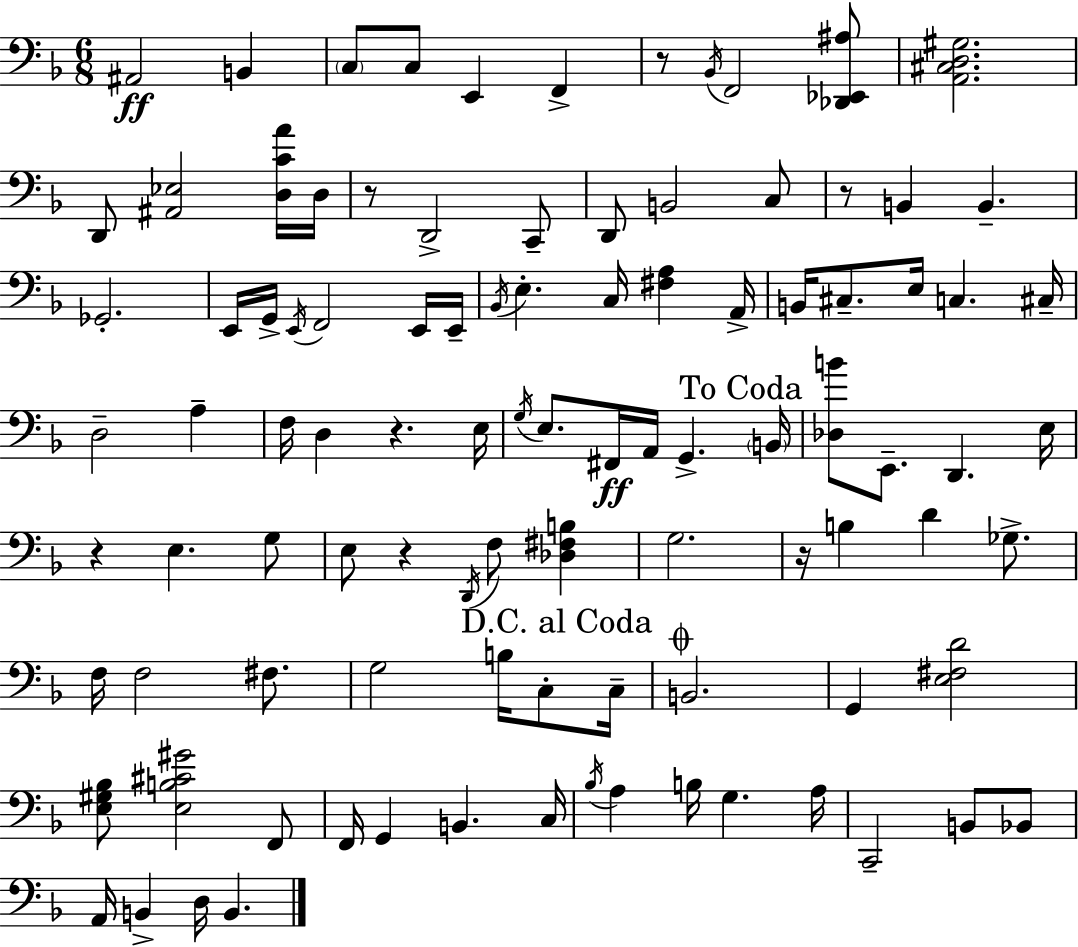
A#2/h B2/q C3/e C3/e E2/q F2/q R/e {Bb2/s} F2/h [Db2,Eb2,A#3]/e [A2,C#3,D3,G#3]/h. D2/e [A#2,Eb3]/h [D3,C4,A4]/s D3/s R/e D2/h C2/e D2/e B2/h C3/e R/e B2/q B2/q. Gb2/h. E2/s G2/s {E2/s} F2/h E2/s E2/s {Bb2/s} E3/q. C3/s [F#3,A3]/q A2/s B2/s C#3/e. E3/s C3/q. C#3/s D3/h A3/q F3/s D3/q R/q. E3/s {G3/s} E3/e. F#2/s A2/s G2/q. B2/s [Db3,B4]/e E2/e. D2/q. E3/s R/q E3/q. G3/e E3/e R/q {D2/s} F3/e [Db3,F#3,B3]/q G3/h. R/s B3/q D4/q Gb3/e. F3/s F3/h F#3/e. G3/h B3/s C3/e C3/s B2/h. G2/q [E3,F#3,D4]/h [E3,G#3,Bb3]/e [E3,B3,C#4,G#4]/h F2/e F2/s G2/q B2/q. C3/s {Bb3/s} A3/q B3/s G3/q. A3/s C2/h B2/e Bb2/e A2/s B2/q D3/s B2/q.